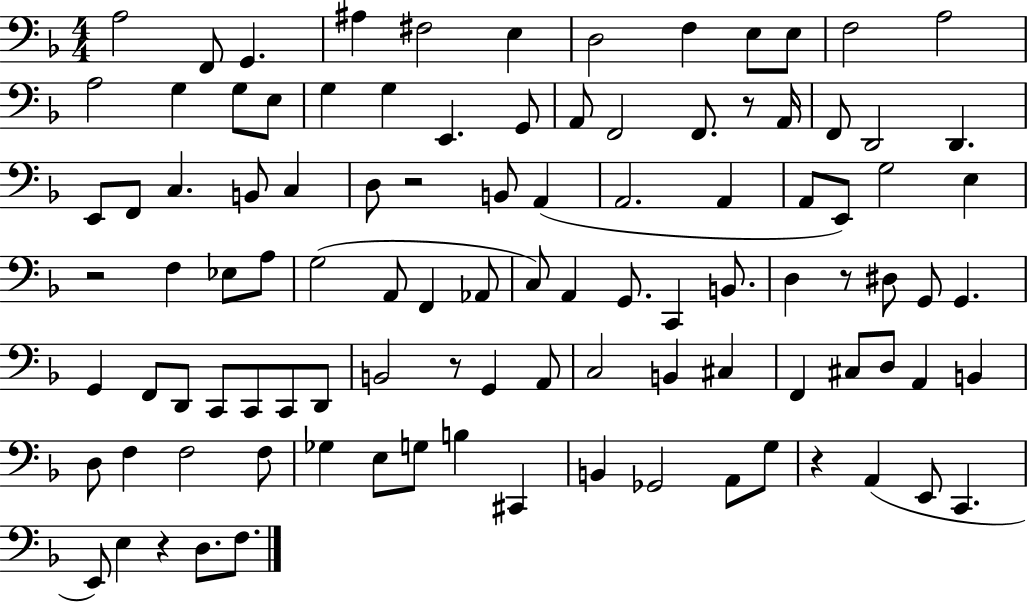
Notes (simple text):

A3/h F2/e G2/q. A#3/q F#3/h E3/q D3/h F3/q E3/e E3/e F3/h A3/h A3/h G3/q G3/e E3/e G3/q G3/q E2/q. G2/e A2/e F2/h F2/e. R/e A2/s F2/e D2/h D2/q. E2/e F2/e C3/q. B2/e C3/q D3/e R/h B2/e A2/q A2/h. A2/q A2/e E2/e G3/h E3/q R/h F3/q Eb3/e A3/e G3/h A2/e F2/q Ab2/e C3/e A2/q G2/e. C2/q B2/e. D3/q R/e D#3/e G2/e G2/q. G2/q F2/e D2/e C2/e C2/e C2/e D2/e B2/h R/e G2/q A2/e C3/h B2/q C#3/q F2/q C#3/e D3/e A2/q B2/q D3/e F3/q F3/h F3/e Gb3/q E3/e G3/e B3/q C#2/q B2/q Gb2/h A2/e G3/e R/q A2/q E2/e C2/q. E2/e E3/q R/q D3/e. F3/e.